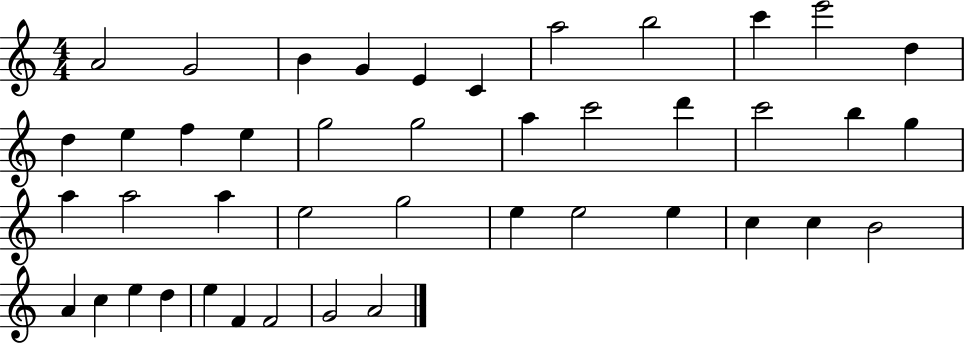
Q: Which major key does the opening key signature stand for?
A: C major